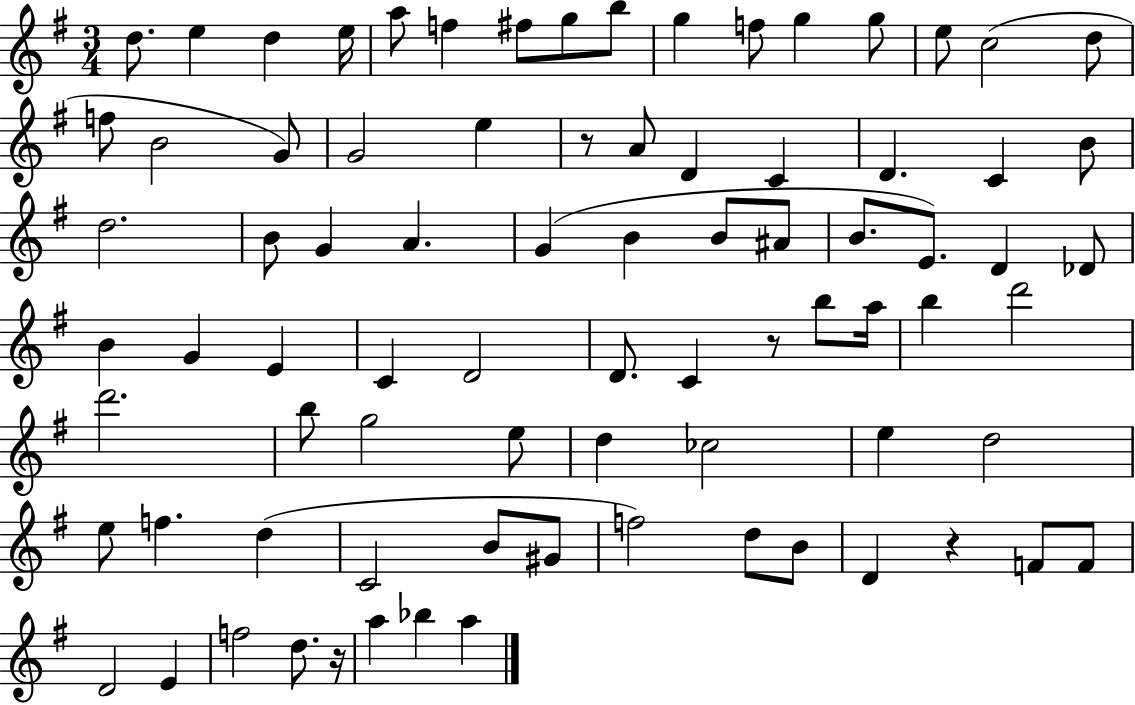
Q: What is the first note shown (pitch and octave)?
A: D5